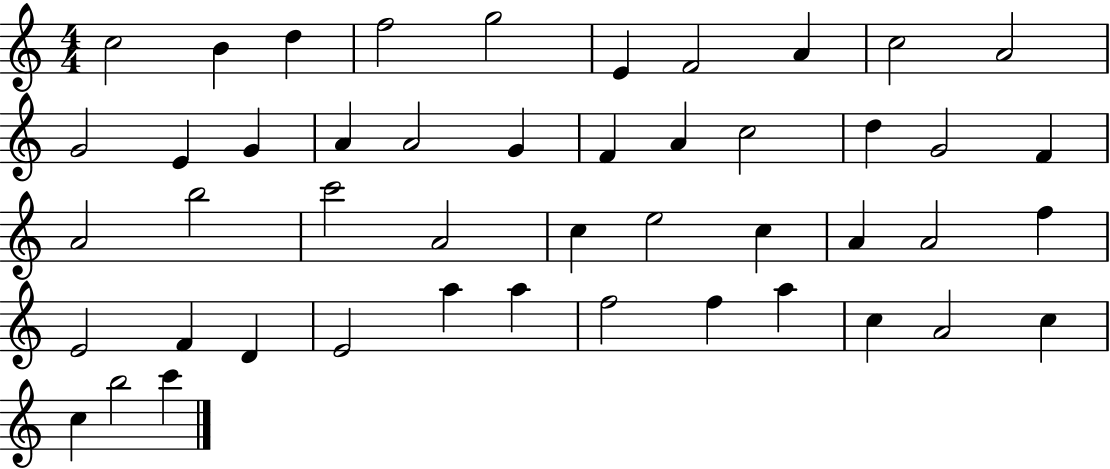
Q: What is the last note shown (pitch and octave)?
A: C6